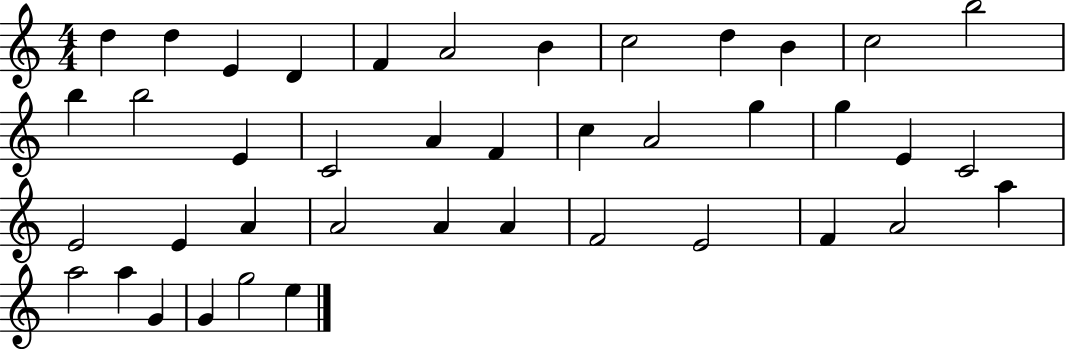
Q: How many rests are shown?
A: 0